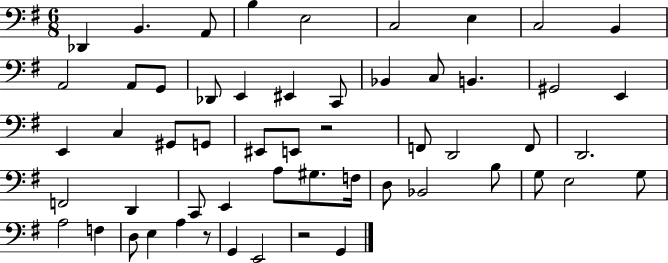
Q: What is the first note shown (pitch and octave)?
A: Db2